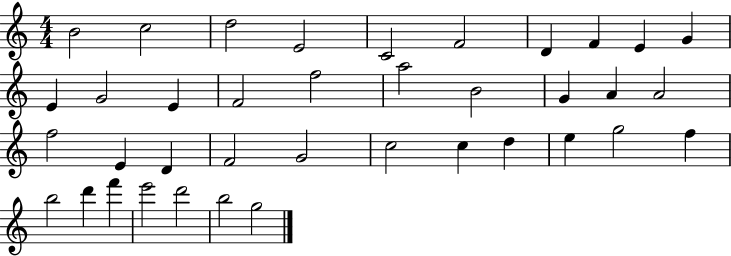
{
  \clef treble
  \numericTimeSignature
  \time 4/4
  \key c \major
  b'2 c''2 | d''2 e'2 | c'2 f'2 | d'4 f'4 e'4 g'4 | \break e'4 g'2 e'4 | f'2 f''2 | a''2 b'2 | g'4 a'4 a'2 | \break f''2 e'4 d'4 | f'2 g'2 | c''2 c''4 d''4 | e''4 g''2 f''4 | \break b''2 d'''4 f'''4 | e'''2 d'''2 | b''2 g''2 | \bar "|."
}